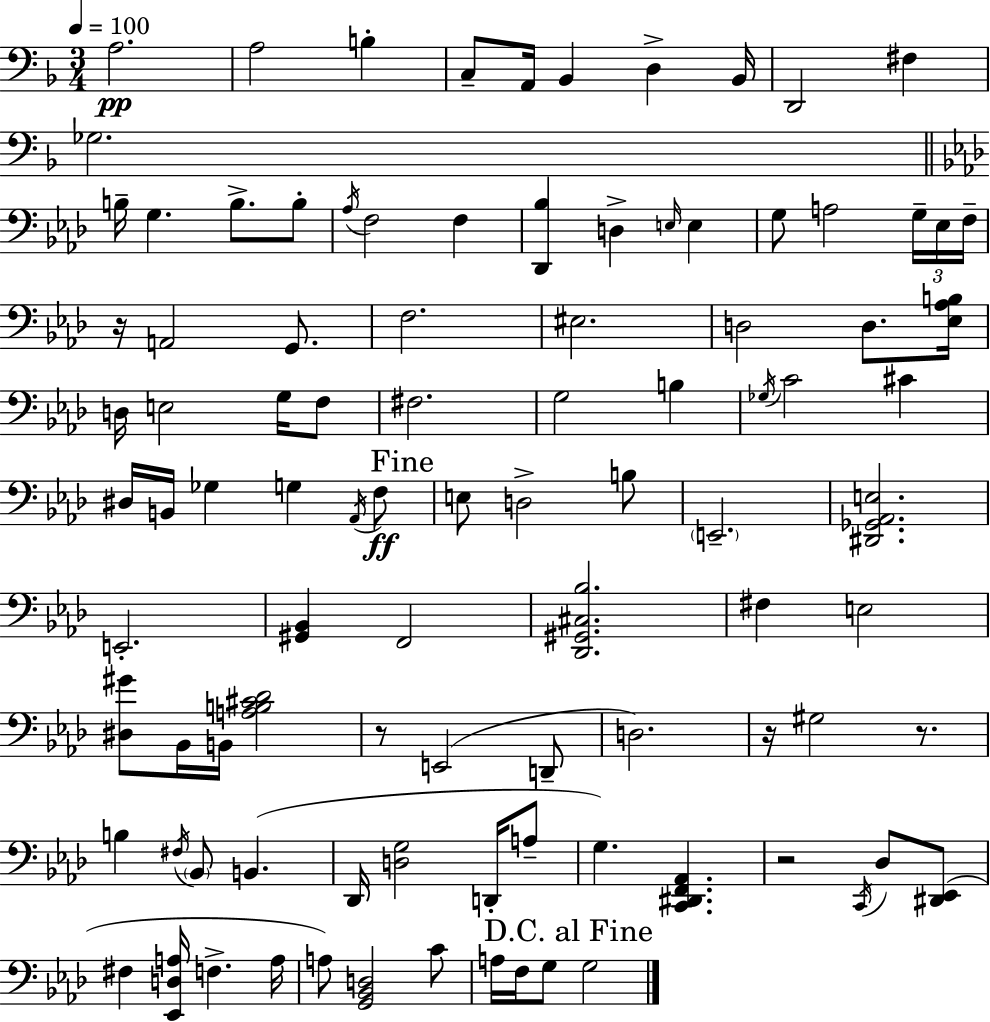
{
  \clef bass
  \numericTimeSignature
  \time 3/4
  \key f \major
  \tempo 4 = 100
  a2.\pp | a2 b4-. | c8-- a,16 bes,4 d4-> bes,16 | d,2 fis4 | \break ges2. | \bar "||" \break \key aes \major b16-- g4. b8.-> b8-. | \acciaccatura { aes16 } f2 f4 | <des, bes>4 d4-> \grace { e16 } e4 | g8 a2 \tuplet 3/2 { g16-- ees16 f16-- } | \break r16 a,2 g,8. | f2. | eis2. | d2 d8. <ees aes b>16 | \break d16 e2 g16 f8 | fis2. | g2 b4 | \acciaccatura { ges16 } c'2 cis'4 | \break dis16 b,16 ges4 g4 \acciaccatura { aes,16 }\ff f8 | \once \override Score.RehearsalMark.break-visibility = #begin-of-line-invisible \once \override Score.RehearsalMark.self-alignment-X = #RIGHT \mark "Fine" e8 d2-> b8 | \parenthesize e,2.-- | <dis, ges, aes, e>2. | \break e,2.-. | <gis, bes,>4 f,2 | <des, gis, cis bes>2. | fis4 e2 | \break <dis gis'>8 bes,16 b,16 <a b cis' des'>2 | r8 e,2( d,8-- | d2.) | r16 gis2 r8. | \break b4 \acciaccatura { fis16 } \parenthesize bes,8 b,4.( | des,16 <d g>2 d,16-. a8-- | g4.) <c, dis, f, aes,>4. | r2 \acciaccatura { c,16 } des8 <dis, ees,>8( | \break fis4 <ees, d a>16 f4.-> a16 | a8) <g, bes, d>2 c'8 | a16 f16 g8 g2 | \once \override Score.RehearsalMark.break-visibility = #begin-of-line-invisible \once \override Score.RehearsalMark.self-alignment-X = #RIGHT \mark "D.C. al Fine" \bar "|."
}